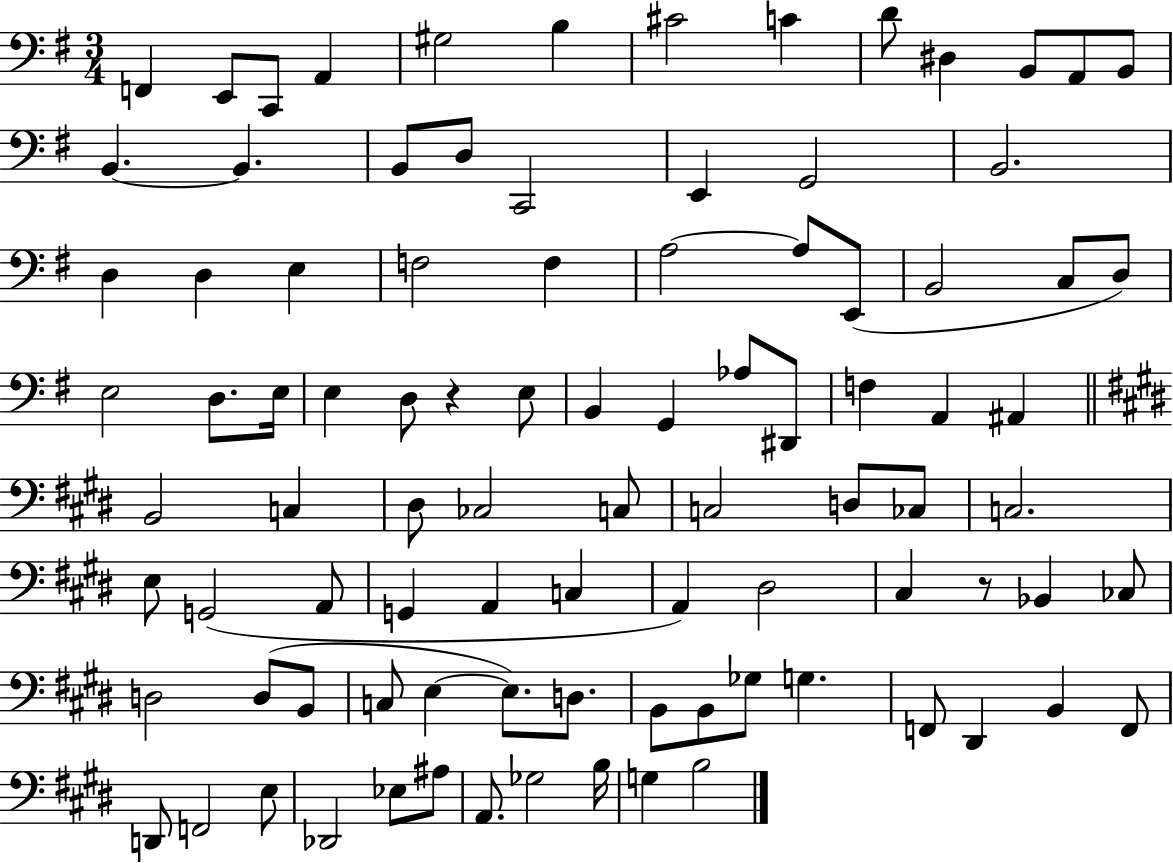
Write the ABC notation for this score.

X:1
T:
M:3/4
L:1/8
K:G clef=bass
=F,,2 E,, C,, A,,2 | ^G,4 B,2 | ^C4 =C2 | D ^D,2 B,, A,, B,, |
B,,3- B,,3 | B,, D, C,,4 | E,,2 G,,4 | B,,6 |
D,2 D,2 E,2 | =F,4 =F,2 | A,4- A, (E,, | B,,4 C, D,) |
E,4 D,3/2 E,/2 | E,2 D, z2 E, | B,,2 G,,2 _A, ^D,, | =F,2 A,,2 ^A,,2 ||
K:E clef=bass
B,,4 =C,2 | D, _C,4 =C, | =C,4 =D, _C, | =C,6 |
E, (=G,,4 A,, | =G,,2 A,,2 =C,2 | A,,2) D,4 | C,2 z _B,,2 _C, |
=D,4 (=D, B,, | =C, E,2- E,3/2) =D,3/2 | B,, B,, _G, =G,3 | =F,, D,,2 B,,2 =F,, |
=D,, =F,,4 E, | _D,,4 _E, ^A, | A,,3/2 _G,4 B,/2 | =G,2 B,4 |]